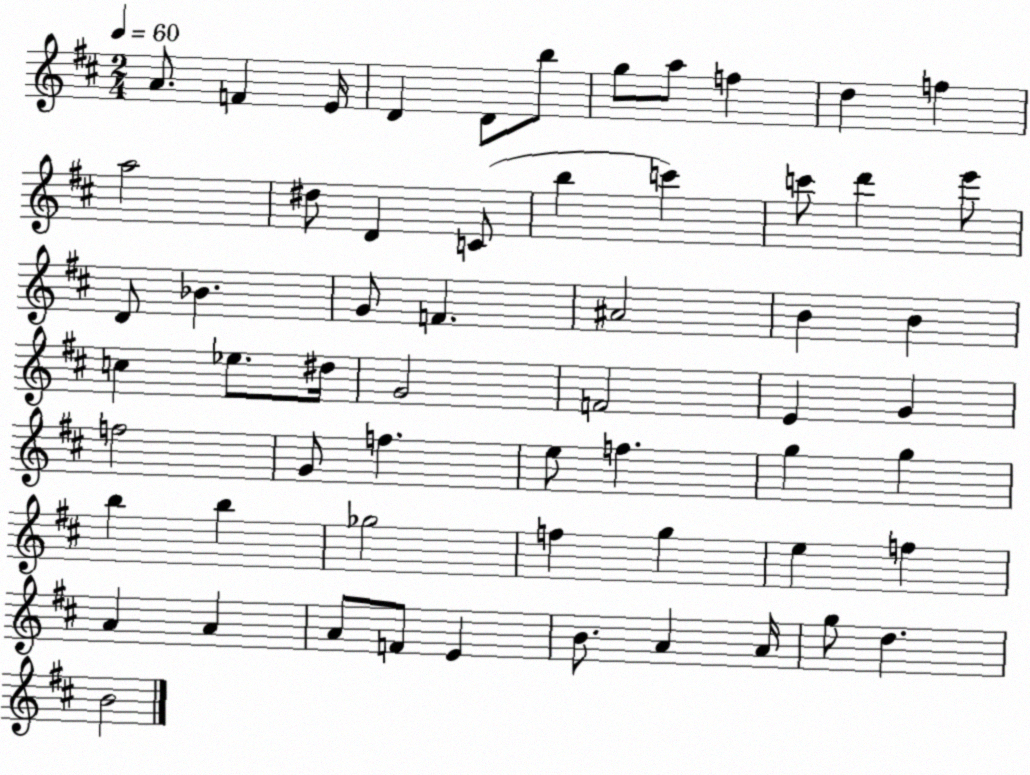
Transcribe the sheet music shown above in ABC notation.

X:1
T:
M:2/4
L:1/8
Q:1/4=60
K:D
A3/2 =F2 E/2 | D2 D b | g a =f2 | d2 =f2 |
a4 | ^d =D2 (=C | b2 =c'2) | =c' d'2 e' |
D _B3 | G =F3 | ^A4 | B2 B2 |
=c2 _e3/2 ^d/2 | G4 | =F4 | E2 G2 |
=f4 | G =f3 | e =f3 | g2 g2 |
b2 b2 | _g4 | =f2 g2 | e2 =f2 |
A2 A2 | A =F E2 | B3/2 A2 A/2 | g d3 |
B4 |]